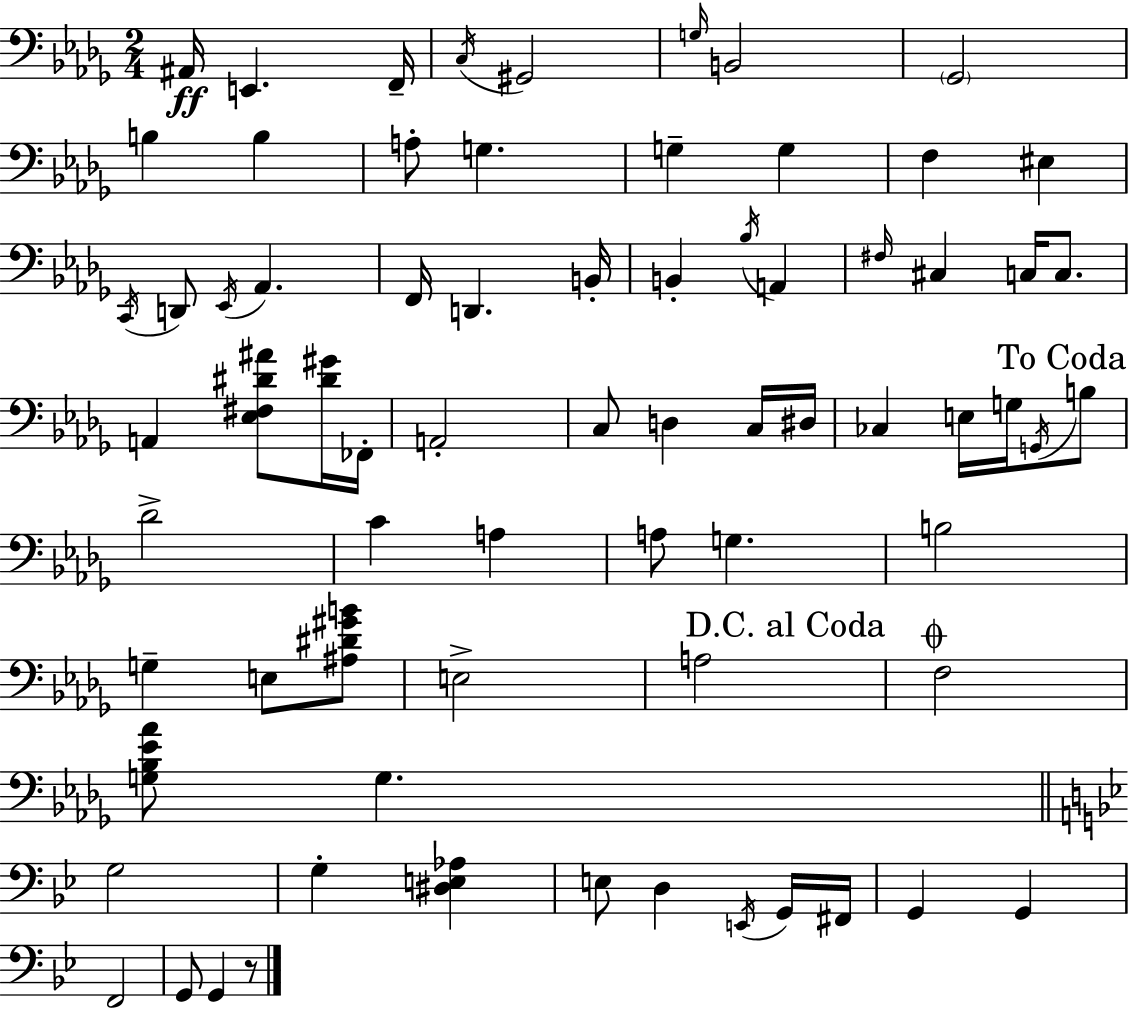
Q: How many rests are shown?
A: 1